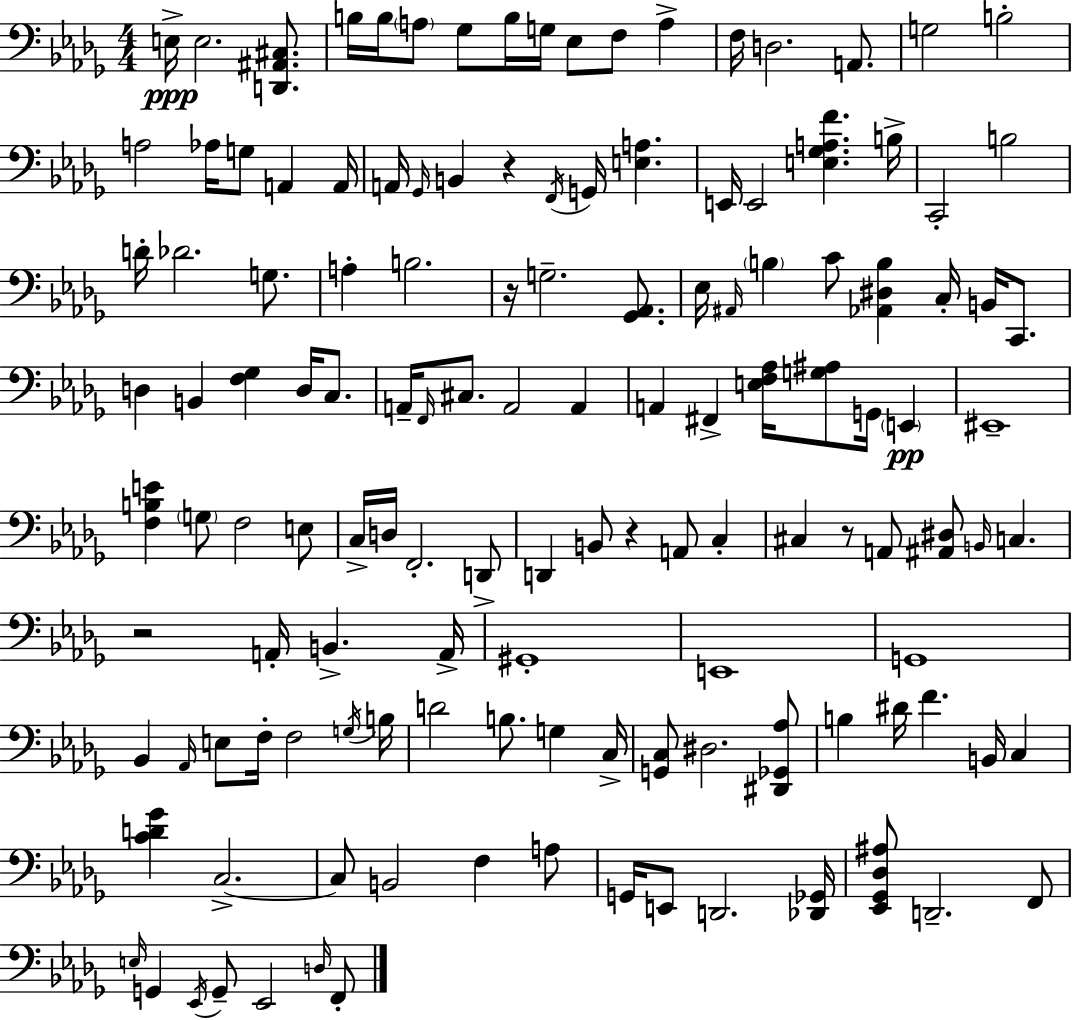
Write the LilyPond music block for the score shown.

{
  \clef bass
  \numericTimeSignature
  \time 4/4
  \key bes \minor
  e16->\ppp e2. <d, ais, cis>8. | b16 b16 \parenthesize a8 ges8 b16 g16 ees8 f8 a4-> | f16 d2. a,8. | g2 b2-. | \break a2 aes16 g8 a,4 a,16 | a,16 \grace { ges,16 } b,4 r4 \acciaccatura { f,16 } g,16 <e a>4. | e,16 e,2 <e ges a f'>4. b16-> | c,2-. b2 | \break d'16-. des'2. g8. | a4-. b2. | r16 g2.-- <ges, aes,>8. | ees16 \grace { ais,16 } \parenthesize b4 c'8 <aes, dis b>4 c16-. b,16 c,8. | \break d4 b,4 <f ges>4 d16 c8. | a,16-- \grace { f,16 } cis8. a,2 a,4 | a,4 fis,4-> <e f aes>16 <g ais>8 g,16 \parenthesize e,4\pp | eis,1-- | \break <f b e'>4 \parenthesize g8 f2 e8 | c16-> d16 f,2.-. d,8-> | d,4 b,8 r4 a,8 c4-. | cis4 r8 a,8 <ais, dis>8 \grace { b,16 } c4. | \break r2 a,16-. b,4.-> a,16-> | gis,1-. | e,1 | g,1 | \break bes,4 \grace { aes,16 } e8 f16-. f2 \acciaccatura { g16 } b16 | d'2 b8. g4 c16-> | <g, c>8 dis2. <dis, ges, aes>8 | b4 dis'16 f'4. b,16 c4 | \break <c' d' ges'>4 c2.->~ | c8 b,2 f4 a8 | g,16 e,8 d,2. <des, ges,>16 | <ees, ges, des ais>8 d,2.-- f,8 | \break \grace { e16 } g,4 \acciaccatura { ees,16 } g,8-- ees,2 \grace { d16 } f,8-. | \bar "|."
}